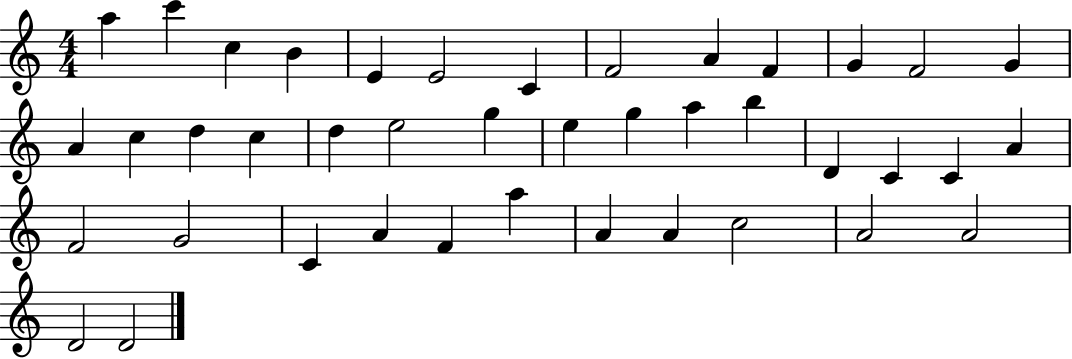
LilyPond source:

{
  \clef treble
  \numericTimeSignature
  \time 4/4
  \key c \major
  a''4 c'''4 c''4 b'4 | e'4 e'2 c'4 | f'2 a'4 f'4 | g'4 f'2 g'4 | \break a'4 c''4 d''4 c''4 | d''4 e''2 g''4 | e''4 g''4 a''4 b''4 | d'4 c'4 c'4 a'4 | \break f'2 g'2 | c'4 a'4 f'4 a''4 | a'4 a'4 c''2 | a'2 a'2 | \break d'2 d'2 | \bar "|."
}